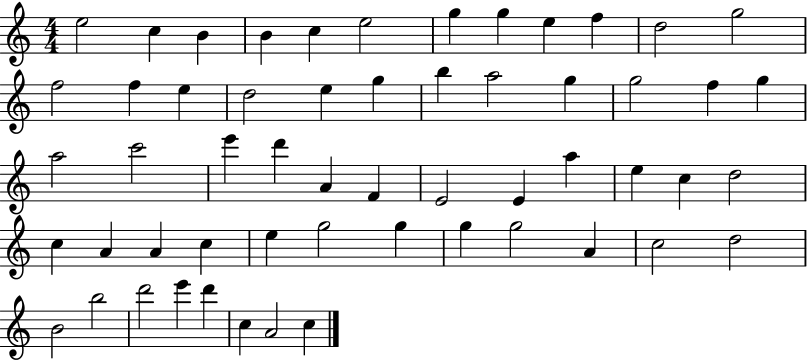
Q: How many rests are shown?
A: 0